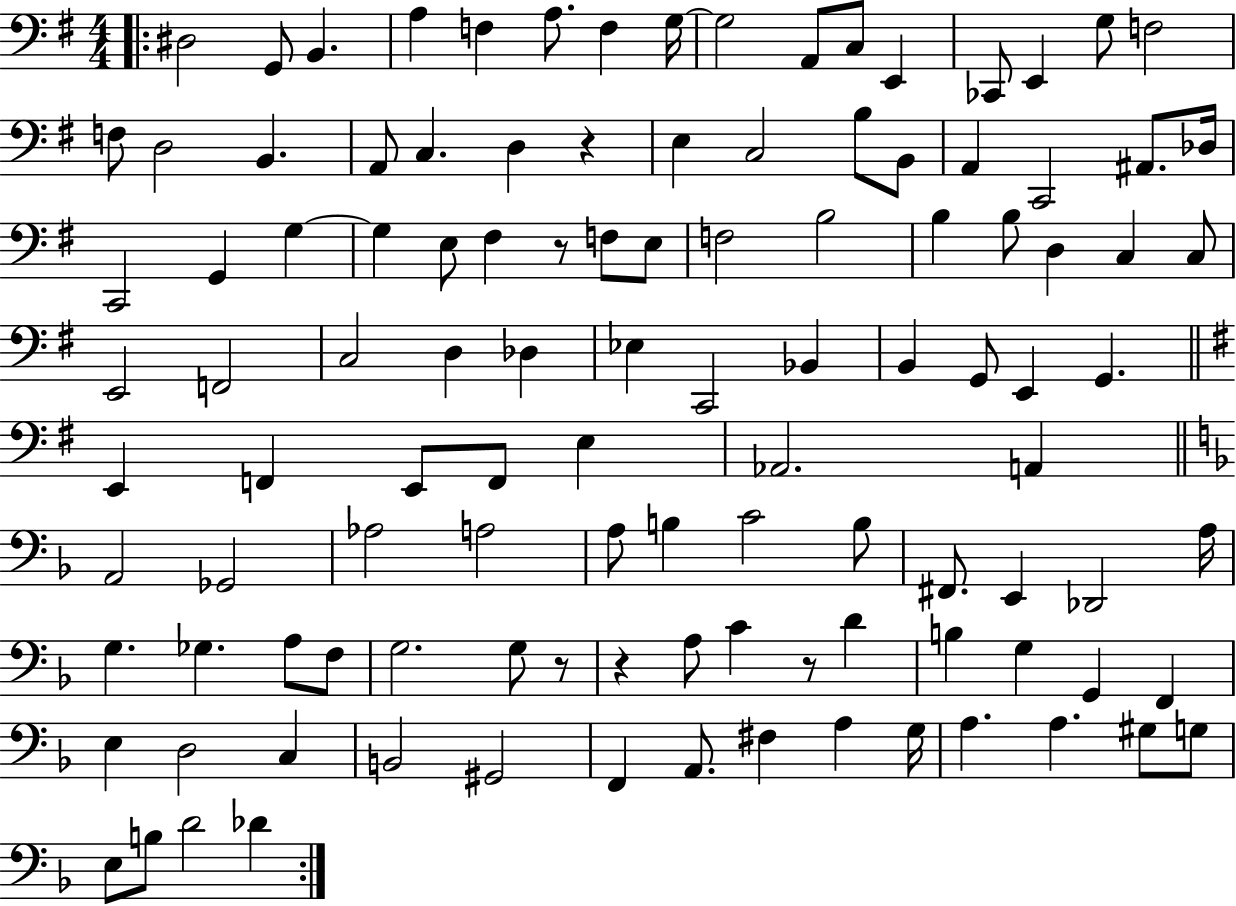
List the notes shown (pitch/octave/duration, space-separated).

D#3/h G2/e B2/q. A3/q F3/q A3/e. F3/q G3/s G3/h A2/e C3/e E2/q Cb2/e E2/q G3/e F3/h F3/e D3/h B2/q. A2/e C3/q. D3/q R/q E3/q C3/h B3/e B2/e A2/q C2/h A#2/e. Db3/s C2/h G2/q G3/q G3/q E3/e F#3/q R/e F3/e E3/e F3/h B3/h B3/q B3/e D3/q C3/q C3/e E2/h F2/h C3/h D3/q Db3/q Eb3/q C2/h Bb2/q B2/q G2/e E2/q G2/q. E2/q F2/q E2/e F2/e E3/q Ab2/h. A2/q A2/h Gb2/h Ab3/h A3/h A3/e B3/q C4/h B3/e F#2/e. E2/q Db2/h A3/s G3/q. Gb3/q. A3/e F3/e G3/h. G3/e R/e R/q A3/e C4/q R/e D4/q B3/q G3/q G2/q F2/q E3/q D3/h C3/q B2/h G#2/h F2/q A2/e. F#3/q A3/q G3/s A3/q. A3/q. G#3/e G3/e E3/e B3/e D4/h Db4/q